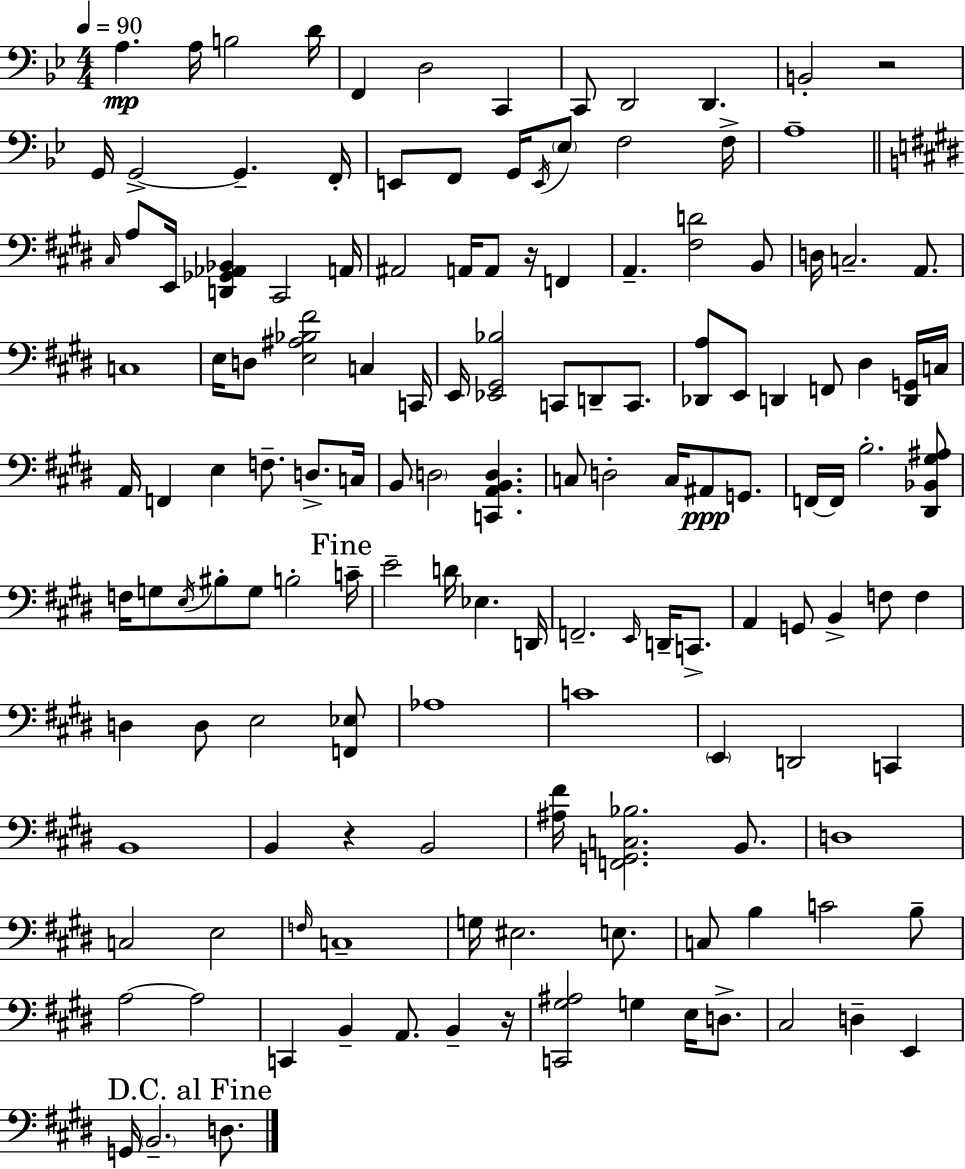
X:1
T:
M:4/4
L:1/8
Q:1/4=90
K:Bb clef=bass
!mp!A,3 A,/2 =B,4 D/2 | F,,2 D,4 C,,2 | C,, D,,4 D,,3 | .=B,,4 z4 |
G,,/2 !accent!G,,4- !tenuto!G,,3 .F,,/2 | =E,, F,, G,,/2 {/=E,,/2} _E, F,4 !accent!F,/2 | !tenuto!A,8 ||
K:E clef=bass
{C,/2} A, E,,/2 [=D,,_G,,_A,,_B,,]2 C,,4 =A,,/2 | ^A,,4 =A,,/2 =A,, z/2 =F,,2 | !tenuto!A,,3 [F,=D]4 B,, | =D,/2 !tenuto!=C,6 A,,3/2 |
=C,8 | E,/2 =D, [E,^A,_B,F]4 =C,2 =C,,/2 | E,,/2 [_E,,G,,_B,]4 =C,, !tenuto!=D,, =C,,3/2 | [_D,,A,] E,, =D,,2 =F,, ^D,2 [=D,,=G,,]/2 =C,/2 |
A,,/2 =F,,2 E,2 !tenuto!=F,3/2 !accent!=D,3/2 =C,/2 | B,, =D,4 [=C,,A,,B,,=D,]3 | =C, .=D,4 =C,/2 !ppp!^A,, =G,,3/2 | =F,,/2- =F,,/2 .B,6 [D,,_B,,G,^A,] |
=F,/2 =G, {/E,/2} .^B, =G, .=B,4 !tenuto!=C/2 "^Fine"| !tenuto!E4 =D/2 _E,3 =D,,/2 | !tenuto!=F,,6 {E,,/2} !tenuto!=D,,/2 !accent!=C,,3/2 | A,,2 =G,, !accent!B,,2 =F, =F,2 |
=D,2 =D, E,4 [=F,,_E,] | _A,8 | =C8 | E,,2 =D,,4 =C,,2 |
B,,8 | B,,2 z2 B,,4 | [^A,F]/2 [=F,,=G,,=C,_B,]6 =B,,3/2 | =D,8 |
=C,4 E,4 | {=F,/2} !tenuto!=C,8 | =G,/2 ^E,6 =E,3/2 | =C, B,2 =C4 !tenuto!B, |
A,4- A,4 | =C,,2 !tenuto!B,,2 A,,3/2 !tenuto!B,,2 z/2 | [=C,,G,^A,]4 =G,2 E,/2 !accent!=D,3/2 | C,4 !tenuto!=D,2 E,,2 |
=G,,/2 !tenuto!B,,6 =D,3/2 "^D.C. al Fine"|]